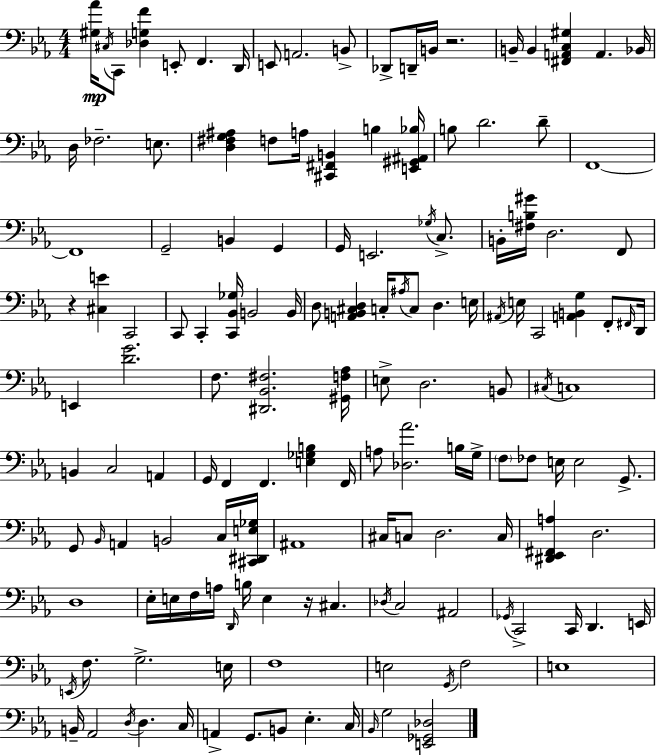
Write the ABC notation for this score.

X:1
T:
M:4/4
L:1/8
K:Eb clef=bass
!mp![^G,A]/2 {/^C,/2} =C,, [_D,=G,F]2 .=E,, F,,3 =D,,/2 | =E,, =A,,6 !accent!=B,, | !accent!_D,, !tenuto!=D,,/2 =B,,/2 z6 | !tenuto!=B,,/2 =B,,2 [^F,,=A,,C,^G,]2 =A,,3 _B,,/2 |
D,/2 !tenuto!_F,6 =E,3/2 | [D,^F,G,^A,]2 =F, =A,/2 [^C,,^F,,=B,,]2 =B,2 [=E,,^G,,^A,,_B,]/2 | =B, D6 !tenuto!D | F,,8- |
F,,8 | !tenuto!G,,4 =B,,2 G,,2 | G,,/2 =E,,6 {/_G,/2} !accent!C,3/2 | .=B,,/2 [^F,=B,^G]/2 D,6 =F,, |
z2 [^C,=E]2 =C,,4 | C,, .C,,2 [C,,B,,_G,]/2 =B,,4 =B,,/2 | D, [=A,,=B,,^C,D,]2 .=C,/2 {/^A,/2} =C, D,3 =E,/2 | {/^A,,/2} =E,/2 C,,4 [=A,,=B,,G,]2 .F,, {^F,,/2} D,,/2 |
=E,,2 [DG]6 | F,3/2 [^D,,B,,^F,]6 [^G,,=F,A,]/2 | !accent!=E, D,6 =B,, | {/^C,/2} =C,8 |
=B,,2 C,4 =A,,2 | G,,/2 F,,2 F,,3 [=E,_G,=B,]2 F,,/2 | =A, [_D,_A]6 =B,/2 !accent!G,/2 | F, _F, =E,/2 =E,4 !accent!G,,3/2 |
G,, {B,,/2} =A,,2 =B,,4 C,/2 [^C,,^D,,=E,_G,]/2 | ^A,,8 | ^C,/2 =C, D,6 =C,/2 | [^D,,E,,^F,,=A,]2 =D,6 |
D,8 | .E,/2 =E,/2 F,/2 =A,/2 {D,,/2} =B,/2 =E,2 z/2 ^C,3 | {/_D,/2} C,4 ^A,,4 | {/_G,,/2} !accent!C,,4 C,,/2 D,,3 =E,,/2 |
{/=E,,/2} F,3/2 !accent!G,6 =E,/2 | F,8 | =E,4 {/G,,/2} F,4 | =E,8 |
!tenuto!=B,,/2 A,,4 {/D,/2} D,3 C,/2 | !accent!=A,,2 G,,3/2 =B,, .E,3 C,/2 | {B,,/2} G,4 [=E,,_G,,_D,]4 |]